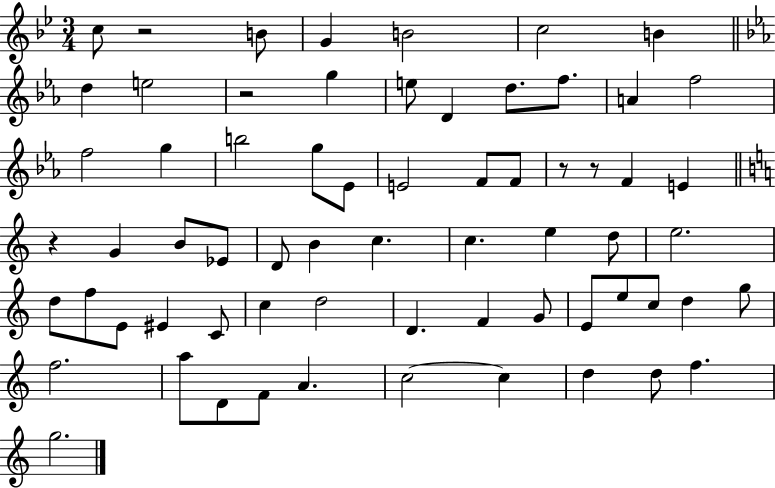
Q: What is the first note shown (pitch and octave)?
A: C5